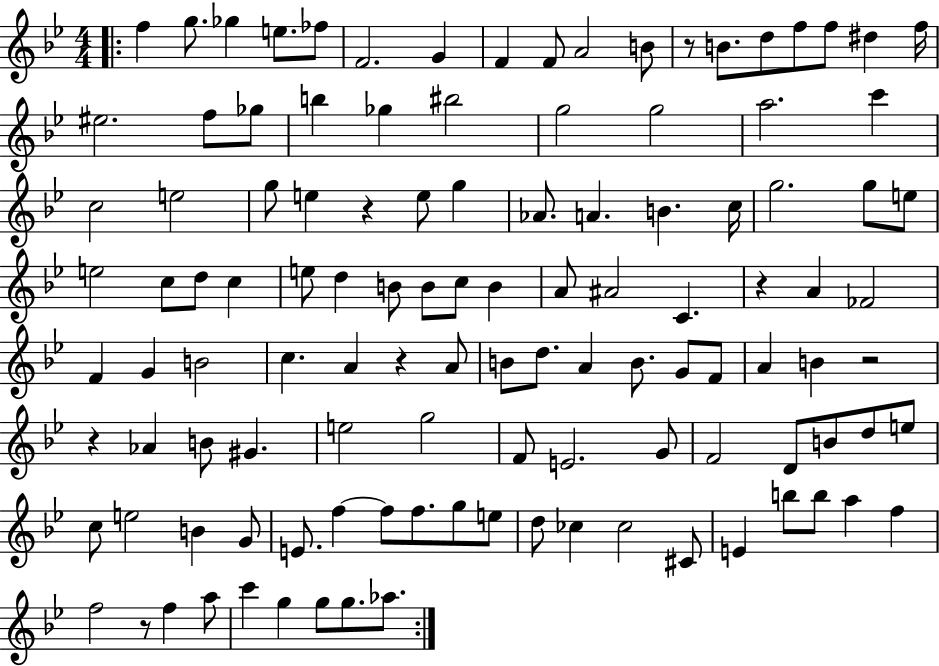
{
  \clef treble
  \numericTimeSignature
  \time 4/4
  \key bes \major
  \repeat volta 2 { \bar ".|:" f''4 g''8. ges''4 e''8. fes''8 | f'2. g'4 | f'4 f'8 a'2 b'8 | r8 b'8. d''8 f''8 f''8 dis''4 f''16 | \break eis''2. f''8 ges''8 | b''4 ges''4 bis''2 | g''2 g''2 | a''2. c'''4 | \break c''2 e''2 | g''8 e''4 r4 e''8 g''4 | aes'8. a'4. b'4. c''16 | g''2. g''8 e''8 | \break e''2 c''8 d''8 c''4 | e''8 d''4 b'8 b'8 c''8 b'4 | a'8 ais'2 c'4. | r4 a'4 fes'2 | \break f'4 g'4 b'2 | c''4. a'4 r4 a'8 | b'8 d''8. a'4 b'8. g'8 f'8 | a'4 b'4 r2 | \break r4 aes'4 b'8 gis'4. | e''2 g''2 | f'8 e'2. g'8 | f'2 d'8 b'8 d''8 e''8 | \break c''8 e''2 b'4 g'8 | e'8. f''4~ f''8 f''8. g''8 e''8 | d''8 ces''4 ces''2 cis'8 | e'4 b''8 b''8 a''4 f''4 | \break f''2 r8 f''4 a''8 | c'''4 g''4 g''8 g''8. aes''8. | }
}